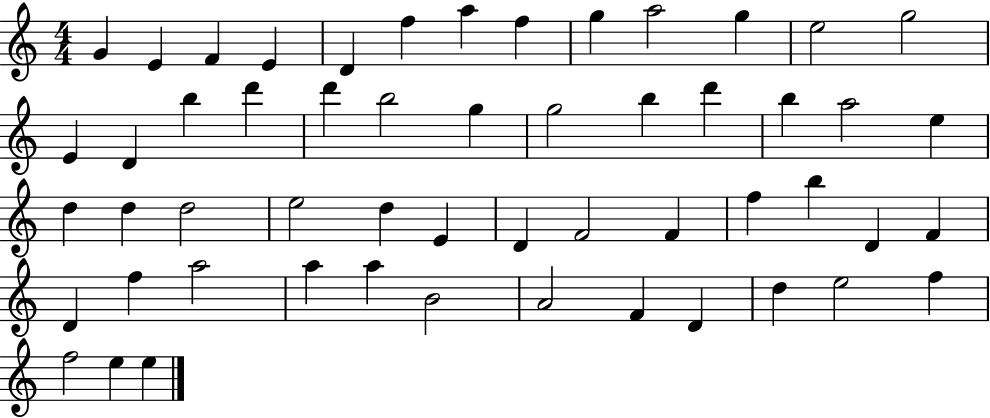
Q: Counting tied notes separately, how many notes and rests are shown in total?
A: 54